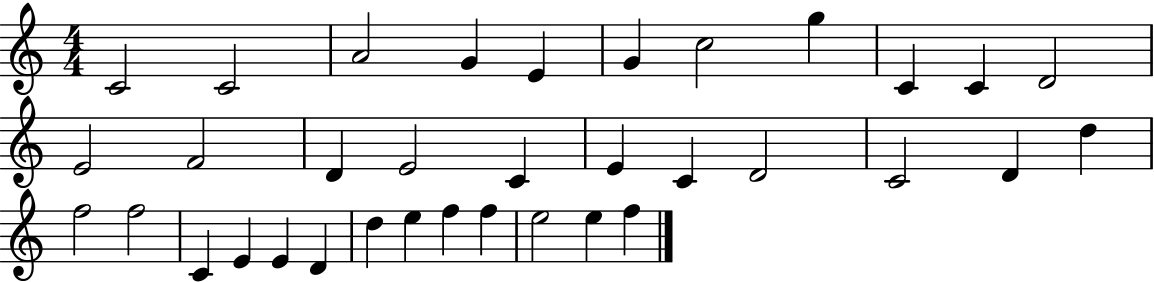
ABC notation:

X:1
T:
M:4/4
L:1/8
K:C
C4 C4 | A4 G2 E2 | G2 c4 g2 | C2 C2 D4 |
E4 F4 | D2 E4 C2 | E2 C2 D4 | C4 D2 d2 |
f4 f4 | C2 E2 E2 D2 | d2 e2 f2 f2 | e4 e2 f2 |]